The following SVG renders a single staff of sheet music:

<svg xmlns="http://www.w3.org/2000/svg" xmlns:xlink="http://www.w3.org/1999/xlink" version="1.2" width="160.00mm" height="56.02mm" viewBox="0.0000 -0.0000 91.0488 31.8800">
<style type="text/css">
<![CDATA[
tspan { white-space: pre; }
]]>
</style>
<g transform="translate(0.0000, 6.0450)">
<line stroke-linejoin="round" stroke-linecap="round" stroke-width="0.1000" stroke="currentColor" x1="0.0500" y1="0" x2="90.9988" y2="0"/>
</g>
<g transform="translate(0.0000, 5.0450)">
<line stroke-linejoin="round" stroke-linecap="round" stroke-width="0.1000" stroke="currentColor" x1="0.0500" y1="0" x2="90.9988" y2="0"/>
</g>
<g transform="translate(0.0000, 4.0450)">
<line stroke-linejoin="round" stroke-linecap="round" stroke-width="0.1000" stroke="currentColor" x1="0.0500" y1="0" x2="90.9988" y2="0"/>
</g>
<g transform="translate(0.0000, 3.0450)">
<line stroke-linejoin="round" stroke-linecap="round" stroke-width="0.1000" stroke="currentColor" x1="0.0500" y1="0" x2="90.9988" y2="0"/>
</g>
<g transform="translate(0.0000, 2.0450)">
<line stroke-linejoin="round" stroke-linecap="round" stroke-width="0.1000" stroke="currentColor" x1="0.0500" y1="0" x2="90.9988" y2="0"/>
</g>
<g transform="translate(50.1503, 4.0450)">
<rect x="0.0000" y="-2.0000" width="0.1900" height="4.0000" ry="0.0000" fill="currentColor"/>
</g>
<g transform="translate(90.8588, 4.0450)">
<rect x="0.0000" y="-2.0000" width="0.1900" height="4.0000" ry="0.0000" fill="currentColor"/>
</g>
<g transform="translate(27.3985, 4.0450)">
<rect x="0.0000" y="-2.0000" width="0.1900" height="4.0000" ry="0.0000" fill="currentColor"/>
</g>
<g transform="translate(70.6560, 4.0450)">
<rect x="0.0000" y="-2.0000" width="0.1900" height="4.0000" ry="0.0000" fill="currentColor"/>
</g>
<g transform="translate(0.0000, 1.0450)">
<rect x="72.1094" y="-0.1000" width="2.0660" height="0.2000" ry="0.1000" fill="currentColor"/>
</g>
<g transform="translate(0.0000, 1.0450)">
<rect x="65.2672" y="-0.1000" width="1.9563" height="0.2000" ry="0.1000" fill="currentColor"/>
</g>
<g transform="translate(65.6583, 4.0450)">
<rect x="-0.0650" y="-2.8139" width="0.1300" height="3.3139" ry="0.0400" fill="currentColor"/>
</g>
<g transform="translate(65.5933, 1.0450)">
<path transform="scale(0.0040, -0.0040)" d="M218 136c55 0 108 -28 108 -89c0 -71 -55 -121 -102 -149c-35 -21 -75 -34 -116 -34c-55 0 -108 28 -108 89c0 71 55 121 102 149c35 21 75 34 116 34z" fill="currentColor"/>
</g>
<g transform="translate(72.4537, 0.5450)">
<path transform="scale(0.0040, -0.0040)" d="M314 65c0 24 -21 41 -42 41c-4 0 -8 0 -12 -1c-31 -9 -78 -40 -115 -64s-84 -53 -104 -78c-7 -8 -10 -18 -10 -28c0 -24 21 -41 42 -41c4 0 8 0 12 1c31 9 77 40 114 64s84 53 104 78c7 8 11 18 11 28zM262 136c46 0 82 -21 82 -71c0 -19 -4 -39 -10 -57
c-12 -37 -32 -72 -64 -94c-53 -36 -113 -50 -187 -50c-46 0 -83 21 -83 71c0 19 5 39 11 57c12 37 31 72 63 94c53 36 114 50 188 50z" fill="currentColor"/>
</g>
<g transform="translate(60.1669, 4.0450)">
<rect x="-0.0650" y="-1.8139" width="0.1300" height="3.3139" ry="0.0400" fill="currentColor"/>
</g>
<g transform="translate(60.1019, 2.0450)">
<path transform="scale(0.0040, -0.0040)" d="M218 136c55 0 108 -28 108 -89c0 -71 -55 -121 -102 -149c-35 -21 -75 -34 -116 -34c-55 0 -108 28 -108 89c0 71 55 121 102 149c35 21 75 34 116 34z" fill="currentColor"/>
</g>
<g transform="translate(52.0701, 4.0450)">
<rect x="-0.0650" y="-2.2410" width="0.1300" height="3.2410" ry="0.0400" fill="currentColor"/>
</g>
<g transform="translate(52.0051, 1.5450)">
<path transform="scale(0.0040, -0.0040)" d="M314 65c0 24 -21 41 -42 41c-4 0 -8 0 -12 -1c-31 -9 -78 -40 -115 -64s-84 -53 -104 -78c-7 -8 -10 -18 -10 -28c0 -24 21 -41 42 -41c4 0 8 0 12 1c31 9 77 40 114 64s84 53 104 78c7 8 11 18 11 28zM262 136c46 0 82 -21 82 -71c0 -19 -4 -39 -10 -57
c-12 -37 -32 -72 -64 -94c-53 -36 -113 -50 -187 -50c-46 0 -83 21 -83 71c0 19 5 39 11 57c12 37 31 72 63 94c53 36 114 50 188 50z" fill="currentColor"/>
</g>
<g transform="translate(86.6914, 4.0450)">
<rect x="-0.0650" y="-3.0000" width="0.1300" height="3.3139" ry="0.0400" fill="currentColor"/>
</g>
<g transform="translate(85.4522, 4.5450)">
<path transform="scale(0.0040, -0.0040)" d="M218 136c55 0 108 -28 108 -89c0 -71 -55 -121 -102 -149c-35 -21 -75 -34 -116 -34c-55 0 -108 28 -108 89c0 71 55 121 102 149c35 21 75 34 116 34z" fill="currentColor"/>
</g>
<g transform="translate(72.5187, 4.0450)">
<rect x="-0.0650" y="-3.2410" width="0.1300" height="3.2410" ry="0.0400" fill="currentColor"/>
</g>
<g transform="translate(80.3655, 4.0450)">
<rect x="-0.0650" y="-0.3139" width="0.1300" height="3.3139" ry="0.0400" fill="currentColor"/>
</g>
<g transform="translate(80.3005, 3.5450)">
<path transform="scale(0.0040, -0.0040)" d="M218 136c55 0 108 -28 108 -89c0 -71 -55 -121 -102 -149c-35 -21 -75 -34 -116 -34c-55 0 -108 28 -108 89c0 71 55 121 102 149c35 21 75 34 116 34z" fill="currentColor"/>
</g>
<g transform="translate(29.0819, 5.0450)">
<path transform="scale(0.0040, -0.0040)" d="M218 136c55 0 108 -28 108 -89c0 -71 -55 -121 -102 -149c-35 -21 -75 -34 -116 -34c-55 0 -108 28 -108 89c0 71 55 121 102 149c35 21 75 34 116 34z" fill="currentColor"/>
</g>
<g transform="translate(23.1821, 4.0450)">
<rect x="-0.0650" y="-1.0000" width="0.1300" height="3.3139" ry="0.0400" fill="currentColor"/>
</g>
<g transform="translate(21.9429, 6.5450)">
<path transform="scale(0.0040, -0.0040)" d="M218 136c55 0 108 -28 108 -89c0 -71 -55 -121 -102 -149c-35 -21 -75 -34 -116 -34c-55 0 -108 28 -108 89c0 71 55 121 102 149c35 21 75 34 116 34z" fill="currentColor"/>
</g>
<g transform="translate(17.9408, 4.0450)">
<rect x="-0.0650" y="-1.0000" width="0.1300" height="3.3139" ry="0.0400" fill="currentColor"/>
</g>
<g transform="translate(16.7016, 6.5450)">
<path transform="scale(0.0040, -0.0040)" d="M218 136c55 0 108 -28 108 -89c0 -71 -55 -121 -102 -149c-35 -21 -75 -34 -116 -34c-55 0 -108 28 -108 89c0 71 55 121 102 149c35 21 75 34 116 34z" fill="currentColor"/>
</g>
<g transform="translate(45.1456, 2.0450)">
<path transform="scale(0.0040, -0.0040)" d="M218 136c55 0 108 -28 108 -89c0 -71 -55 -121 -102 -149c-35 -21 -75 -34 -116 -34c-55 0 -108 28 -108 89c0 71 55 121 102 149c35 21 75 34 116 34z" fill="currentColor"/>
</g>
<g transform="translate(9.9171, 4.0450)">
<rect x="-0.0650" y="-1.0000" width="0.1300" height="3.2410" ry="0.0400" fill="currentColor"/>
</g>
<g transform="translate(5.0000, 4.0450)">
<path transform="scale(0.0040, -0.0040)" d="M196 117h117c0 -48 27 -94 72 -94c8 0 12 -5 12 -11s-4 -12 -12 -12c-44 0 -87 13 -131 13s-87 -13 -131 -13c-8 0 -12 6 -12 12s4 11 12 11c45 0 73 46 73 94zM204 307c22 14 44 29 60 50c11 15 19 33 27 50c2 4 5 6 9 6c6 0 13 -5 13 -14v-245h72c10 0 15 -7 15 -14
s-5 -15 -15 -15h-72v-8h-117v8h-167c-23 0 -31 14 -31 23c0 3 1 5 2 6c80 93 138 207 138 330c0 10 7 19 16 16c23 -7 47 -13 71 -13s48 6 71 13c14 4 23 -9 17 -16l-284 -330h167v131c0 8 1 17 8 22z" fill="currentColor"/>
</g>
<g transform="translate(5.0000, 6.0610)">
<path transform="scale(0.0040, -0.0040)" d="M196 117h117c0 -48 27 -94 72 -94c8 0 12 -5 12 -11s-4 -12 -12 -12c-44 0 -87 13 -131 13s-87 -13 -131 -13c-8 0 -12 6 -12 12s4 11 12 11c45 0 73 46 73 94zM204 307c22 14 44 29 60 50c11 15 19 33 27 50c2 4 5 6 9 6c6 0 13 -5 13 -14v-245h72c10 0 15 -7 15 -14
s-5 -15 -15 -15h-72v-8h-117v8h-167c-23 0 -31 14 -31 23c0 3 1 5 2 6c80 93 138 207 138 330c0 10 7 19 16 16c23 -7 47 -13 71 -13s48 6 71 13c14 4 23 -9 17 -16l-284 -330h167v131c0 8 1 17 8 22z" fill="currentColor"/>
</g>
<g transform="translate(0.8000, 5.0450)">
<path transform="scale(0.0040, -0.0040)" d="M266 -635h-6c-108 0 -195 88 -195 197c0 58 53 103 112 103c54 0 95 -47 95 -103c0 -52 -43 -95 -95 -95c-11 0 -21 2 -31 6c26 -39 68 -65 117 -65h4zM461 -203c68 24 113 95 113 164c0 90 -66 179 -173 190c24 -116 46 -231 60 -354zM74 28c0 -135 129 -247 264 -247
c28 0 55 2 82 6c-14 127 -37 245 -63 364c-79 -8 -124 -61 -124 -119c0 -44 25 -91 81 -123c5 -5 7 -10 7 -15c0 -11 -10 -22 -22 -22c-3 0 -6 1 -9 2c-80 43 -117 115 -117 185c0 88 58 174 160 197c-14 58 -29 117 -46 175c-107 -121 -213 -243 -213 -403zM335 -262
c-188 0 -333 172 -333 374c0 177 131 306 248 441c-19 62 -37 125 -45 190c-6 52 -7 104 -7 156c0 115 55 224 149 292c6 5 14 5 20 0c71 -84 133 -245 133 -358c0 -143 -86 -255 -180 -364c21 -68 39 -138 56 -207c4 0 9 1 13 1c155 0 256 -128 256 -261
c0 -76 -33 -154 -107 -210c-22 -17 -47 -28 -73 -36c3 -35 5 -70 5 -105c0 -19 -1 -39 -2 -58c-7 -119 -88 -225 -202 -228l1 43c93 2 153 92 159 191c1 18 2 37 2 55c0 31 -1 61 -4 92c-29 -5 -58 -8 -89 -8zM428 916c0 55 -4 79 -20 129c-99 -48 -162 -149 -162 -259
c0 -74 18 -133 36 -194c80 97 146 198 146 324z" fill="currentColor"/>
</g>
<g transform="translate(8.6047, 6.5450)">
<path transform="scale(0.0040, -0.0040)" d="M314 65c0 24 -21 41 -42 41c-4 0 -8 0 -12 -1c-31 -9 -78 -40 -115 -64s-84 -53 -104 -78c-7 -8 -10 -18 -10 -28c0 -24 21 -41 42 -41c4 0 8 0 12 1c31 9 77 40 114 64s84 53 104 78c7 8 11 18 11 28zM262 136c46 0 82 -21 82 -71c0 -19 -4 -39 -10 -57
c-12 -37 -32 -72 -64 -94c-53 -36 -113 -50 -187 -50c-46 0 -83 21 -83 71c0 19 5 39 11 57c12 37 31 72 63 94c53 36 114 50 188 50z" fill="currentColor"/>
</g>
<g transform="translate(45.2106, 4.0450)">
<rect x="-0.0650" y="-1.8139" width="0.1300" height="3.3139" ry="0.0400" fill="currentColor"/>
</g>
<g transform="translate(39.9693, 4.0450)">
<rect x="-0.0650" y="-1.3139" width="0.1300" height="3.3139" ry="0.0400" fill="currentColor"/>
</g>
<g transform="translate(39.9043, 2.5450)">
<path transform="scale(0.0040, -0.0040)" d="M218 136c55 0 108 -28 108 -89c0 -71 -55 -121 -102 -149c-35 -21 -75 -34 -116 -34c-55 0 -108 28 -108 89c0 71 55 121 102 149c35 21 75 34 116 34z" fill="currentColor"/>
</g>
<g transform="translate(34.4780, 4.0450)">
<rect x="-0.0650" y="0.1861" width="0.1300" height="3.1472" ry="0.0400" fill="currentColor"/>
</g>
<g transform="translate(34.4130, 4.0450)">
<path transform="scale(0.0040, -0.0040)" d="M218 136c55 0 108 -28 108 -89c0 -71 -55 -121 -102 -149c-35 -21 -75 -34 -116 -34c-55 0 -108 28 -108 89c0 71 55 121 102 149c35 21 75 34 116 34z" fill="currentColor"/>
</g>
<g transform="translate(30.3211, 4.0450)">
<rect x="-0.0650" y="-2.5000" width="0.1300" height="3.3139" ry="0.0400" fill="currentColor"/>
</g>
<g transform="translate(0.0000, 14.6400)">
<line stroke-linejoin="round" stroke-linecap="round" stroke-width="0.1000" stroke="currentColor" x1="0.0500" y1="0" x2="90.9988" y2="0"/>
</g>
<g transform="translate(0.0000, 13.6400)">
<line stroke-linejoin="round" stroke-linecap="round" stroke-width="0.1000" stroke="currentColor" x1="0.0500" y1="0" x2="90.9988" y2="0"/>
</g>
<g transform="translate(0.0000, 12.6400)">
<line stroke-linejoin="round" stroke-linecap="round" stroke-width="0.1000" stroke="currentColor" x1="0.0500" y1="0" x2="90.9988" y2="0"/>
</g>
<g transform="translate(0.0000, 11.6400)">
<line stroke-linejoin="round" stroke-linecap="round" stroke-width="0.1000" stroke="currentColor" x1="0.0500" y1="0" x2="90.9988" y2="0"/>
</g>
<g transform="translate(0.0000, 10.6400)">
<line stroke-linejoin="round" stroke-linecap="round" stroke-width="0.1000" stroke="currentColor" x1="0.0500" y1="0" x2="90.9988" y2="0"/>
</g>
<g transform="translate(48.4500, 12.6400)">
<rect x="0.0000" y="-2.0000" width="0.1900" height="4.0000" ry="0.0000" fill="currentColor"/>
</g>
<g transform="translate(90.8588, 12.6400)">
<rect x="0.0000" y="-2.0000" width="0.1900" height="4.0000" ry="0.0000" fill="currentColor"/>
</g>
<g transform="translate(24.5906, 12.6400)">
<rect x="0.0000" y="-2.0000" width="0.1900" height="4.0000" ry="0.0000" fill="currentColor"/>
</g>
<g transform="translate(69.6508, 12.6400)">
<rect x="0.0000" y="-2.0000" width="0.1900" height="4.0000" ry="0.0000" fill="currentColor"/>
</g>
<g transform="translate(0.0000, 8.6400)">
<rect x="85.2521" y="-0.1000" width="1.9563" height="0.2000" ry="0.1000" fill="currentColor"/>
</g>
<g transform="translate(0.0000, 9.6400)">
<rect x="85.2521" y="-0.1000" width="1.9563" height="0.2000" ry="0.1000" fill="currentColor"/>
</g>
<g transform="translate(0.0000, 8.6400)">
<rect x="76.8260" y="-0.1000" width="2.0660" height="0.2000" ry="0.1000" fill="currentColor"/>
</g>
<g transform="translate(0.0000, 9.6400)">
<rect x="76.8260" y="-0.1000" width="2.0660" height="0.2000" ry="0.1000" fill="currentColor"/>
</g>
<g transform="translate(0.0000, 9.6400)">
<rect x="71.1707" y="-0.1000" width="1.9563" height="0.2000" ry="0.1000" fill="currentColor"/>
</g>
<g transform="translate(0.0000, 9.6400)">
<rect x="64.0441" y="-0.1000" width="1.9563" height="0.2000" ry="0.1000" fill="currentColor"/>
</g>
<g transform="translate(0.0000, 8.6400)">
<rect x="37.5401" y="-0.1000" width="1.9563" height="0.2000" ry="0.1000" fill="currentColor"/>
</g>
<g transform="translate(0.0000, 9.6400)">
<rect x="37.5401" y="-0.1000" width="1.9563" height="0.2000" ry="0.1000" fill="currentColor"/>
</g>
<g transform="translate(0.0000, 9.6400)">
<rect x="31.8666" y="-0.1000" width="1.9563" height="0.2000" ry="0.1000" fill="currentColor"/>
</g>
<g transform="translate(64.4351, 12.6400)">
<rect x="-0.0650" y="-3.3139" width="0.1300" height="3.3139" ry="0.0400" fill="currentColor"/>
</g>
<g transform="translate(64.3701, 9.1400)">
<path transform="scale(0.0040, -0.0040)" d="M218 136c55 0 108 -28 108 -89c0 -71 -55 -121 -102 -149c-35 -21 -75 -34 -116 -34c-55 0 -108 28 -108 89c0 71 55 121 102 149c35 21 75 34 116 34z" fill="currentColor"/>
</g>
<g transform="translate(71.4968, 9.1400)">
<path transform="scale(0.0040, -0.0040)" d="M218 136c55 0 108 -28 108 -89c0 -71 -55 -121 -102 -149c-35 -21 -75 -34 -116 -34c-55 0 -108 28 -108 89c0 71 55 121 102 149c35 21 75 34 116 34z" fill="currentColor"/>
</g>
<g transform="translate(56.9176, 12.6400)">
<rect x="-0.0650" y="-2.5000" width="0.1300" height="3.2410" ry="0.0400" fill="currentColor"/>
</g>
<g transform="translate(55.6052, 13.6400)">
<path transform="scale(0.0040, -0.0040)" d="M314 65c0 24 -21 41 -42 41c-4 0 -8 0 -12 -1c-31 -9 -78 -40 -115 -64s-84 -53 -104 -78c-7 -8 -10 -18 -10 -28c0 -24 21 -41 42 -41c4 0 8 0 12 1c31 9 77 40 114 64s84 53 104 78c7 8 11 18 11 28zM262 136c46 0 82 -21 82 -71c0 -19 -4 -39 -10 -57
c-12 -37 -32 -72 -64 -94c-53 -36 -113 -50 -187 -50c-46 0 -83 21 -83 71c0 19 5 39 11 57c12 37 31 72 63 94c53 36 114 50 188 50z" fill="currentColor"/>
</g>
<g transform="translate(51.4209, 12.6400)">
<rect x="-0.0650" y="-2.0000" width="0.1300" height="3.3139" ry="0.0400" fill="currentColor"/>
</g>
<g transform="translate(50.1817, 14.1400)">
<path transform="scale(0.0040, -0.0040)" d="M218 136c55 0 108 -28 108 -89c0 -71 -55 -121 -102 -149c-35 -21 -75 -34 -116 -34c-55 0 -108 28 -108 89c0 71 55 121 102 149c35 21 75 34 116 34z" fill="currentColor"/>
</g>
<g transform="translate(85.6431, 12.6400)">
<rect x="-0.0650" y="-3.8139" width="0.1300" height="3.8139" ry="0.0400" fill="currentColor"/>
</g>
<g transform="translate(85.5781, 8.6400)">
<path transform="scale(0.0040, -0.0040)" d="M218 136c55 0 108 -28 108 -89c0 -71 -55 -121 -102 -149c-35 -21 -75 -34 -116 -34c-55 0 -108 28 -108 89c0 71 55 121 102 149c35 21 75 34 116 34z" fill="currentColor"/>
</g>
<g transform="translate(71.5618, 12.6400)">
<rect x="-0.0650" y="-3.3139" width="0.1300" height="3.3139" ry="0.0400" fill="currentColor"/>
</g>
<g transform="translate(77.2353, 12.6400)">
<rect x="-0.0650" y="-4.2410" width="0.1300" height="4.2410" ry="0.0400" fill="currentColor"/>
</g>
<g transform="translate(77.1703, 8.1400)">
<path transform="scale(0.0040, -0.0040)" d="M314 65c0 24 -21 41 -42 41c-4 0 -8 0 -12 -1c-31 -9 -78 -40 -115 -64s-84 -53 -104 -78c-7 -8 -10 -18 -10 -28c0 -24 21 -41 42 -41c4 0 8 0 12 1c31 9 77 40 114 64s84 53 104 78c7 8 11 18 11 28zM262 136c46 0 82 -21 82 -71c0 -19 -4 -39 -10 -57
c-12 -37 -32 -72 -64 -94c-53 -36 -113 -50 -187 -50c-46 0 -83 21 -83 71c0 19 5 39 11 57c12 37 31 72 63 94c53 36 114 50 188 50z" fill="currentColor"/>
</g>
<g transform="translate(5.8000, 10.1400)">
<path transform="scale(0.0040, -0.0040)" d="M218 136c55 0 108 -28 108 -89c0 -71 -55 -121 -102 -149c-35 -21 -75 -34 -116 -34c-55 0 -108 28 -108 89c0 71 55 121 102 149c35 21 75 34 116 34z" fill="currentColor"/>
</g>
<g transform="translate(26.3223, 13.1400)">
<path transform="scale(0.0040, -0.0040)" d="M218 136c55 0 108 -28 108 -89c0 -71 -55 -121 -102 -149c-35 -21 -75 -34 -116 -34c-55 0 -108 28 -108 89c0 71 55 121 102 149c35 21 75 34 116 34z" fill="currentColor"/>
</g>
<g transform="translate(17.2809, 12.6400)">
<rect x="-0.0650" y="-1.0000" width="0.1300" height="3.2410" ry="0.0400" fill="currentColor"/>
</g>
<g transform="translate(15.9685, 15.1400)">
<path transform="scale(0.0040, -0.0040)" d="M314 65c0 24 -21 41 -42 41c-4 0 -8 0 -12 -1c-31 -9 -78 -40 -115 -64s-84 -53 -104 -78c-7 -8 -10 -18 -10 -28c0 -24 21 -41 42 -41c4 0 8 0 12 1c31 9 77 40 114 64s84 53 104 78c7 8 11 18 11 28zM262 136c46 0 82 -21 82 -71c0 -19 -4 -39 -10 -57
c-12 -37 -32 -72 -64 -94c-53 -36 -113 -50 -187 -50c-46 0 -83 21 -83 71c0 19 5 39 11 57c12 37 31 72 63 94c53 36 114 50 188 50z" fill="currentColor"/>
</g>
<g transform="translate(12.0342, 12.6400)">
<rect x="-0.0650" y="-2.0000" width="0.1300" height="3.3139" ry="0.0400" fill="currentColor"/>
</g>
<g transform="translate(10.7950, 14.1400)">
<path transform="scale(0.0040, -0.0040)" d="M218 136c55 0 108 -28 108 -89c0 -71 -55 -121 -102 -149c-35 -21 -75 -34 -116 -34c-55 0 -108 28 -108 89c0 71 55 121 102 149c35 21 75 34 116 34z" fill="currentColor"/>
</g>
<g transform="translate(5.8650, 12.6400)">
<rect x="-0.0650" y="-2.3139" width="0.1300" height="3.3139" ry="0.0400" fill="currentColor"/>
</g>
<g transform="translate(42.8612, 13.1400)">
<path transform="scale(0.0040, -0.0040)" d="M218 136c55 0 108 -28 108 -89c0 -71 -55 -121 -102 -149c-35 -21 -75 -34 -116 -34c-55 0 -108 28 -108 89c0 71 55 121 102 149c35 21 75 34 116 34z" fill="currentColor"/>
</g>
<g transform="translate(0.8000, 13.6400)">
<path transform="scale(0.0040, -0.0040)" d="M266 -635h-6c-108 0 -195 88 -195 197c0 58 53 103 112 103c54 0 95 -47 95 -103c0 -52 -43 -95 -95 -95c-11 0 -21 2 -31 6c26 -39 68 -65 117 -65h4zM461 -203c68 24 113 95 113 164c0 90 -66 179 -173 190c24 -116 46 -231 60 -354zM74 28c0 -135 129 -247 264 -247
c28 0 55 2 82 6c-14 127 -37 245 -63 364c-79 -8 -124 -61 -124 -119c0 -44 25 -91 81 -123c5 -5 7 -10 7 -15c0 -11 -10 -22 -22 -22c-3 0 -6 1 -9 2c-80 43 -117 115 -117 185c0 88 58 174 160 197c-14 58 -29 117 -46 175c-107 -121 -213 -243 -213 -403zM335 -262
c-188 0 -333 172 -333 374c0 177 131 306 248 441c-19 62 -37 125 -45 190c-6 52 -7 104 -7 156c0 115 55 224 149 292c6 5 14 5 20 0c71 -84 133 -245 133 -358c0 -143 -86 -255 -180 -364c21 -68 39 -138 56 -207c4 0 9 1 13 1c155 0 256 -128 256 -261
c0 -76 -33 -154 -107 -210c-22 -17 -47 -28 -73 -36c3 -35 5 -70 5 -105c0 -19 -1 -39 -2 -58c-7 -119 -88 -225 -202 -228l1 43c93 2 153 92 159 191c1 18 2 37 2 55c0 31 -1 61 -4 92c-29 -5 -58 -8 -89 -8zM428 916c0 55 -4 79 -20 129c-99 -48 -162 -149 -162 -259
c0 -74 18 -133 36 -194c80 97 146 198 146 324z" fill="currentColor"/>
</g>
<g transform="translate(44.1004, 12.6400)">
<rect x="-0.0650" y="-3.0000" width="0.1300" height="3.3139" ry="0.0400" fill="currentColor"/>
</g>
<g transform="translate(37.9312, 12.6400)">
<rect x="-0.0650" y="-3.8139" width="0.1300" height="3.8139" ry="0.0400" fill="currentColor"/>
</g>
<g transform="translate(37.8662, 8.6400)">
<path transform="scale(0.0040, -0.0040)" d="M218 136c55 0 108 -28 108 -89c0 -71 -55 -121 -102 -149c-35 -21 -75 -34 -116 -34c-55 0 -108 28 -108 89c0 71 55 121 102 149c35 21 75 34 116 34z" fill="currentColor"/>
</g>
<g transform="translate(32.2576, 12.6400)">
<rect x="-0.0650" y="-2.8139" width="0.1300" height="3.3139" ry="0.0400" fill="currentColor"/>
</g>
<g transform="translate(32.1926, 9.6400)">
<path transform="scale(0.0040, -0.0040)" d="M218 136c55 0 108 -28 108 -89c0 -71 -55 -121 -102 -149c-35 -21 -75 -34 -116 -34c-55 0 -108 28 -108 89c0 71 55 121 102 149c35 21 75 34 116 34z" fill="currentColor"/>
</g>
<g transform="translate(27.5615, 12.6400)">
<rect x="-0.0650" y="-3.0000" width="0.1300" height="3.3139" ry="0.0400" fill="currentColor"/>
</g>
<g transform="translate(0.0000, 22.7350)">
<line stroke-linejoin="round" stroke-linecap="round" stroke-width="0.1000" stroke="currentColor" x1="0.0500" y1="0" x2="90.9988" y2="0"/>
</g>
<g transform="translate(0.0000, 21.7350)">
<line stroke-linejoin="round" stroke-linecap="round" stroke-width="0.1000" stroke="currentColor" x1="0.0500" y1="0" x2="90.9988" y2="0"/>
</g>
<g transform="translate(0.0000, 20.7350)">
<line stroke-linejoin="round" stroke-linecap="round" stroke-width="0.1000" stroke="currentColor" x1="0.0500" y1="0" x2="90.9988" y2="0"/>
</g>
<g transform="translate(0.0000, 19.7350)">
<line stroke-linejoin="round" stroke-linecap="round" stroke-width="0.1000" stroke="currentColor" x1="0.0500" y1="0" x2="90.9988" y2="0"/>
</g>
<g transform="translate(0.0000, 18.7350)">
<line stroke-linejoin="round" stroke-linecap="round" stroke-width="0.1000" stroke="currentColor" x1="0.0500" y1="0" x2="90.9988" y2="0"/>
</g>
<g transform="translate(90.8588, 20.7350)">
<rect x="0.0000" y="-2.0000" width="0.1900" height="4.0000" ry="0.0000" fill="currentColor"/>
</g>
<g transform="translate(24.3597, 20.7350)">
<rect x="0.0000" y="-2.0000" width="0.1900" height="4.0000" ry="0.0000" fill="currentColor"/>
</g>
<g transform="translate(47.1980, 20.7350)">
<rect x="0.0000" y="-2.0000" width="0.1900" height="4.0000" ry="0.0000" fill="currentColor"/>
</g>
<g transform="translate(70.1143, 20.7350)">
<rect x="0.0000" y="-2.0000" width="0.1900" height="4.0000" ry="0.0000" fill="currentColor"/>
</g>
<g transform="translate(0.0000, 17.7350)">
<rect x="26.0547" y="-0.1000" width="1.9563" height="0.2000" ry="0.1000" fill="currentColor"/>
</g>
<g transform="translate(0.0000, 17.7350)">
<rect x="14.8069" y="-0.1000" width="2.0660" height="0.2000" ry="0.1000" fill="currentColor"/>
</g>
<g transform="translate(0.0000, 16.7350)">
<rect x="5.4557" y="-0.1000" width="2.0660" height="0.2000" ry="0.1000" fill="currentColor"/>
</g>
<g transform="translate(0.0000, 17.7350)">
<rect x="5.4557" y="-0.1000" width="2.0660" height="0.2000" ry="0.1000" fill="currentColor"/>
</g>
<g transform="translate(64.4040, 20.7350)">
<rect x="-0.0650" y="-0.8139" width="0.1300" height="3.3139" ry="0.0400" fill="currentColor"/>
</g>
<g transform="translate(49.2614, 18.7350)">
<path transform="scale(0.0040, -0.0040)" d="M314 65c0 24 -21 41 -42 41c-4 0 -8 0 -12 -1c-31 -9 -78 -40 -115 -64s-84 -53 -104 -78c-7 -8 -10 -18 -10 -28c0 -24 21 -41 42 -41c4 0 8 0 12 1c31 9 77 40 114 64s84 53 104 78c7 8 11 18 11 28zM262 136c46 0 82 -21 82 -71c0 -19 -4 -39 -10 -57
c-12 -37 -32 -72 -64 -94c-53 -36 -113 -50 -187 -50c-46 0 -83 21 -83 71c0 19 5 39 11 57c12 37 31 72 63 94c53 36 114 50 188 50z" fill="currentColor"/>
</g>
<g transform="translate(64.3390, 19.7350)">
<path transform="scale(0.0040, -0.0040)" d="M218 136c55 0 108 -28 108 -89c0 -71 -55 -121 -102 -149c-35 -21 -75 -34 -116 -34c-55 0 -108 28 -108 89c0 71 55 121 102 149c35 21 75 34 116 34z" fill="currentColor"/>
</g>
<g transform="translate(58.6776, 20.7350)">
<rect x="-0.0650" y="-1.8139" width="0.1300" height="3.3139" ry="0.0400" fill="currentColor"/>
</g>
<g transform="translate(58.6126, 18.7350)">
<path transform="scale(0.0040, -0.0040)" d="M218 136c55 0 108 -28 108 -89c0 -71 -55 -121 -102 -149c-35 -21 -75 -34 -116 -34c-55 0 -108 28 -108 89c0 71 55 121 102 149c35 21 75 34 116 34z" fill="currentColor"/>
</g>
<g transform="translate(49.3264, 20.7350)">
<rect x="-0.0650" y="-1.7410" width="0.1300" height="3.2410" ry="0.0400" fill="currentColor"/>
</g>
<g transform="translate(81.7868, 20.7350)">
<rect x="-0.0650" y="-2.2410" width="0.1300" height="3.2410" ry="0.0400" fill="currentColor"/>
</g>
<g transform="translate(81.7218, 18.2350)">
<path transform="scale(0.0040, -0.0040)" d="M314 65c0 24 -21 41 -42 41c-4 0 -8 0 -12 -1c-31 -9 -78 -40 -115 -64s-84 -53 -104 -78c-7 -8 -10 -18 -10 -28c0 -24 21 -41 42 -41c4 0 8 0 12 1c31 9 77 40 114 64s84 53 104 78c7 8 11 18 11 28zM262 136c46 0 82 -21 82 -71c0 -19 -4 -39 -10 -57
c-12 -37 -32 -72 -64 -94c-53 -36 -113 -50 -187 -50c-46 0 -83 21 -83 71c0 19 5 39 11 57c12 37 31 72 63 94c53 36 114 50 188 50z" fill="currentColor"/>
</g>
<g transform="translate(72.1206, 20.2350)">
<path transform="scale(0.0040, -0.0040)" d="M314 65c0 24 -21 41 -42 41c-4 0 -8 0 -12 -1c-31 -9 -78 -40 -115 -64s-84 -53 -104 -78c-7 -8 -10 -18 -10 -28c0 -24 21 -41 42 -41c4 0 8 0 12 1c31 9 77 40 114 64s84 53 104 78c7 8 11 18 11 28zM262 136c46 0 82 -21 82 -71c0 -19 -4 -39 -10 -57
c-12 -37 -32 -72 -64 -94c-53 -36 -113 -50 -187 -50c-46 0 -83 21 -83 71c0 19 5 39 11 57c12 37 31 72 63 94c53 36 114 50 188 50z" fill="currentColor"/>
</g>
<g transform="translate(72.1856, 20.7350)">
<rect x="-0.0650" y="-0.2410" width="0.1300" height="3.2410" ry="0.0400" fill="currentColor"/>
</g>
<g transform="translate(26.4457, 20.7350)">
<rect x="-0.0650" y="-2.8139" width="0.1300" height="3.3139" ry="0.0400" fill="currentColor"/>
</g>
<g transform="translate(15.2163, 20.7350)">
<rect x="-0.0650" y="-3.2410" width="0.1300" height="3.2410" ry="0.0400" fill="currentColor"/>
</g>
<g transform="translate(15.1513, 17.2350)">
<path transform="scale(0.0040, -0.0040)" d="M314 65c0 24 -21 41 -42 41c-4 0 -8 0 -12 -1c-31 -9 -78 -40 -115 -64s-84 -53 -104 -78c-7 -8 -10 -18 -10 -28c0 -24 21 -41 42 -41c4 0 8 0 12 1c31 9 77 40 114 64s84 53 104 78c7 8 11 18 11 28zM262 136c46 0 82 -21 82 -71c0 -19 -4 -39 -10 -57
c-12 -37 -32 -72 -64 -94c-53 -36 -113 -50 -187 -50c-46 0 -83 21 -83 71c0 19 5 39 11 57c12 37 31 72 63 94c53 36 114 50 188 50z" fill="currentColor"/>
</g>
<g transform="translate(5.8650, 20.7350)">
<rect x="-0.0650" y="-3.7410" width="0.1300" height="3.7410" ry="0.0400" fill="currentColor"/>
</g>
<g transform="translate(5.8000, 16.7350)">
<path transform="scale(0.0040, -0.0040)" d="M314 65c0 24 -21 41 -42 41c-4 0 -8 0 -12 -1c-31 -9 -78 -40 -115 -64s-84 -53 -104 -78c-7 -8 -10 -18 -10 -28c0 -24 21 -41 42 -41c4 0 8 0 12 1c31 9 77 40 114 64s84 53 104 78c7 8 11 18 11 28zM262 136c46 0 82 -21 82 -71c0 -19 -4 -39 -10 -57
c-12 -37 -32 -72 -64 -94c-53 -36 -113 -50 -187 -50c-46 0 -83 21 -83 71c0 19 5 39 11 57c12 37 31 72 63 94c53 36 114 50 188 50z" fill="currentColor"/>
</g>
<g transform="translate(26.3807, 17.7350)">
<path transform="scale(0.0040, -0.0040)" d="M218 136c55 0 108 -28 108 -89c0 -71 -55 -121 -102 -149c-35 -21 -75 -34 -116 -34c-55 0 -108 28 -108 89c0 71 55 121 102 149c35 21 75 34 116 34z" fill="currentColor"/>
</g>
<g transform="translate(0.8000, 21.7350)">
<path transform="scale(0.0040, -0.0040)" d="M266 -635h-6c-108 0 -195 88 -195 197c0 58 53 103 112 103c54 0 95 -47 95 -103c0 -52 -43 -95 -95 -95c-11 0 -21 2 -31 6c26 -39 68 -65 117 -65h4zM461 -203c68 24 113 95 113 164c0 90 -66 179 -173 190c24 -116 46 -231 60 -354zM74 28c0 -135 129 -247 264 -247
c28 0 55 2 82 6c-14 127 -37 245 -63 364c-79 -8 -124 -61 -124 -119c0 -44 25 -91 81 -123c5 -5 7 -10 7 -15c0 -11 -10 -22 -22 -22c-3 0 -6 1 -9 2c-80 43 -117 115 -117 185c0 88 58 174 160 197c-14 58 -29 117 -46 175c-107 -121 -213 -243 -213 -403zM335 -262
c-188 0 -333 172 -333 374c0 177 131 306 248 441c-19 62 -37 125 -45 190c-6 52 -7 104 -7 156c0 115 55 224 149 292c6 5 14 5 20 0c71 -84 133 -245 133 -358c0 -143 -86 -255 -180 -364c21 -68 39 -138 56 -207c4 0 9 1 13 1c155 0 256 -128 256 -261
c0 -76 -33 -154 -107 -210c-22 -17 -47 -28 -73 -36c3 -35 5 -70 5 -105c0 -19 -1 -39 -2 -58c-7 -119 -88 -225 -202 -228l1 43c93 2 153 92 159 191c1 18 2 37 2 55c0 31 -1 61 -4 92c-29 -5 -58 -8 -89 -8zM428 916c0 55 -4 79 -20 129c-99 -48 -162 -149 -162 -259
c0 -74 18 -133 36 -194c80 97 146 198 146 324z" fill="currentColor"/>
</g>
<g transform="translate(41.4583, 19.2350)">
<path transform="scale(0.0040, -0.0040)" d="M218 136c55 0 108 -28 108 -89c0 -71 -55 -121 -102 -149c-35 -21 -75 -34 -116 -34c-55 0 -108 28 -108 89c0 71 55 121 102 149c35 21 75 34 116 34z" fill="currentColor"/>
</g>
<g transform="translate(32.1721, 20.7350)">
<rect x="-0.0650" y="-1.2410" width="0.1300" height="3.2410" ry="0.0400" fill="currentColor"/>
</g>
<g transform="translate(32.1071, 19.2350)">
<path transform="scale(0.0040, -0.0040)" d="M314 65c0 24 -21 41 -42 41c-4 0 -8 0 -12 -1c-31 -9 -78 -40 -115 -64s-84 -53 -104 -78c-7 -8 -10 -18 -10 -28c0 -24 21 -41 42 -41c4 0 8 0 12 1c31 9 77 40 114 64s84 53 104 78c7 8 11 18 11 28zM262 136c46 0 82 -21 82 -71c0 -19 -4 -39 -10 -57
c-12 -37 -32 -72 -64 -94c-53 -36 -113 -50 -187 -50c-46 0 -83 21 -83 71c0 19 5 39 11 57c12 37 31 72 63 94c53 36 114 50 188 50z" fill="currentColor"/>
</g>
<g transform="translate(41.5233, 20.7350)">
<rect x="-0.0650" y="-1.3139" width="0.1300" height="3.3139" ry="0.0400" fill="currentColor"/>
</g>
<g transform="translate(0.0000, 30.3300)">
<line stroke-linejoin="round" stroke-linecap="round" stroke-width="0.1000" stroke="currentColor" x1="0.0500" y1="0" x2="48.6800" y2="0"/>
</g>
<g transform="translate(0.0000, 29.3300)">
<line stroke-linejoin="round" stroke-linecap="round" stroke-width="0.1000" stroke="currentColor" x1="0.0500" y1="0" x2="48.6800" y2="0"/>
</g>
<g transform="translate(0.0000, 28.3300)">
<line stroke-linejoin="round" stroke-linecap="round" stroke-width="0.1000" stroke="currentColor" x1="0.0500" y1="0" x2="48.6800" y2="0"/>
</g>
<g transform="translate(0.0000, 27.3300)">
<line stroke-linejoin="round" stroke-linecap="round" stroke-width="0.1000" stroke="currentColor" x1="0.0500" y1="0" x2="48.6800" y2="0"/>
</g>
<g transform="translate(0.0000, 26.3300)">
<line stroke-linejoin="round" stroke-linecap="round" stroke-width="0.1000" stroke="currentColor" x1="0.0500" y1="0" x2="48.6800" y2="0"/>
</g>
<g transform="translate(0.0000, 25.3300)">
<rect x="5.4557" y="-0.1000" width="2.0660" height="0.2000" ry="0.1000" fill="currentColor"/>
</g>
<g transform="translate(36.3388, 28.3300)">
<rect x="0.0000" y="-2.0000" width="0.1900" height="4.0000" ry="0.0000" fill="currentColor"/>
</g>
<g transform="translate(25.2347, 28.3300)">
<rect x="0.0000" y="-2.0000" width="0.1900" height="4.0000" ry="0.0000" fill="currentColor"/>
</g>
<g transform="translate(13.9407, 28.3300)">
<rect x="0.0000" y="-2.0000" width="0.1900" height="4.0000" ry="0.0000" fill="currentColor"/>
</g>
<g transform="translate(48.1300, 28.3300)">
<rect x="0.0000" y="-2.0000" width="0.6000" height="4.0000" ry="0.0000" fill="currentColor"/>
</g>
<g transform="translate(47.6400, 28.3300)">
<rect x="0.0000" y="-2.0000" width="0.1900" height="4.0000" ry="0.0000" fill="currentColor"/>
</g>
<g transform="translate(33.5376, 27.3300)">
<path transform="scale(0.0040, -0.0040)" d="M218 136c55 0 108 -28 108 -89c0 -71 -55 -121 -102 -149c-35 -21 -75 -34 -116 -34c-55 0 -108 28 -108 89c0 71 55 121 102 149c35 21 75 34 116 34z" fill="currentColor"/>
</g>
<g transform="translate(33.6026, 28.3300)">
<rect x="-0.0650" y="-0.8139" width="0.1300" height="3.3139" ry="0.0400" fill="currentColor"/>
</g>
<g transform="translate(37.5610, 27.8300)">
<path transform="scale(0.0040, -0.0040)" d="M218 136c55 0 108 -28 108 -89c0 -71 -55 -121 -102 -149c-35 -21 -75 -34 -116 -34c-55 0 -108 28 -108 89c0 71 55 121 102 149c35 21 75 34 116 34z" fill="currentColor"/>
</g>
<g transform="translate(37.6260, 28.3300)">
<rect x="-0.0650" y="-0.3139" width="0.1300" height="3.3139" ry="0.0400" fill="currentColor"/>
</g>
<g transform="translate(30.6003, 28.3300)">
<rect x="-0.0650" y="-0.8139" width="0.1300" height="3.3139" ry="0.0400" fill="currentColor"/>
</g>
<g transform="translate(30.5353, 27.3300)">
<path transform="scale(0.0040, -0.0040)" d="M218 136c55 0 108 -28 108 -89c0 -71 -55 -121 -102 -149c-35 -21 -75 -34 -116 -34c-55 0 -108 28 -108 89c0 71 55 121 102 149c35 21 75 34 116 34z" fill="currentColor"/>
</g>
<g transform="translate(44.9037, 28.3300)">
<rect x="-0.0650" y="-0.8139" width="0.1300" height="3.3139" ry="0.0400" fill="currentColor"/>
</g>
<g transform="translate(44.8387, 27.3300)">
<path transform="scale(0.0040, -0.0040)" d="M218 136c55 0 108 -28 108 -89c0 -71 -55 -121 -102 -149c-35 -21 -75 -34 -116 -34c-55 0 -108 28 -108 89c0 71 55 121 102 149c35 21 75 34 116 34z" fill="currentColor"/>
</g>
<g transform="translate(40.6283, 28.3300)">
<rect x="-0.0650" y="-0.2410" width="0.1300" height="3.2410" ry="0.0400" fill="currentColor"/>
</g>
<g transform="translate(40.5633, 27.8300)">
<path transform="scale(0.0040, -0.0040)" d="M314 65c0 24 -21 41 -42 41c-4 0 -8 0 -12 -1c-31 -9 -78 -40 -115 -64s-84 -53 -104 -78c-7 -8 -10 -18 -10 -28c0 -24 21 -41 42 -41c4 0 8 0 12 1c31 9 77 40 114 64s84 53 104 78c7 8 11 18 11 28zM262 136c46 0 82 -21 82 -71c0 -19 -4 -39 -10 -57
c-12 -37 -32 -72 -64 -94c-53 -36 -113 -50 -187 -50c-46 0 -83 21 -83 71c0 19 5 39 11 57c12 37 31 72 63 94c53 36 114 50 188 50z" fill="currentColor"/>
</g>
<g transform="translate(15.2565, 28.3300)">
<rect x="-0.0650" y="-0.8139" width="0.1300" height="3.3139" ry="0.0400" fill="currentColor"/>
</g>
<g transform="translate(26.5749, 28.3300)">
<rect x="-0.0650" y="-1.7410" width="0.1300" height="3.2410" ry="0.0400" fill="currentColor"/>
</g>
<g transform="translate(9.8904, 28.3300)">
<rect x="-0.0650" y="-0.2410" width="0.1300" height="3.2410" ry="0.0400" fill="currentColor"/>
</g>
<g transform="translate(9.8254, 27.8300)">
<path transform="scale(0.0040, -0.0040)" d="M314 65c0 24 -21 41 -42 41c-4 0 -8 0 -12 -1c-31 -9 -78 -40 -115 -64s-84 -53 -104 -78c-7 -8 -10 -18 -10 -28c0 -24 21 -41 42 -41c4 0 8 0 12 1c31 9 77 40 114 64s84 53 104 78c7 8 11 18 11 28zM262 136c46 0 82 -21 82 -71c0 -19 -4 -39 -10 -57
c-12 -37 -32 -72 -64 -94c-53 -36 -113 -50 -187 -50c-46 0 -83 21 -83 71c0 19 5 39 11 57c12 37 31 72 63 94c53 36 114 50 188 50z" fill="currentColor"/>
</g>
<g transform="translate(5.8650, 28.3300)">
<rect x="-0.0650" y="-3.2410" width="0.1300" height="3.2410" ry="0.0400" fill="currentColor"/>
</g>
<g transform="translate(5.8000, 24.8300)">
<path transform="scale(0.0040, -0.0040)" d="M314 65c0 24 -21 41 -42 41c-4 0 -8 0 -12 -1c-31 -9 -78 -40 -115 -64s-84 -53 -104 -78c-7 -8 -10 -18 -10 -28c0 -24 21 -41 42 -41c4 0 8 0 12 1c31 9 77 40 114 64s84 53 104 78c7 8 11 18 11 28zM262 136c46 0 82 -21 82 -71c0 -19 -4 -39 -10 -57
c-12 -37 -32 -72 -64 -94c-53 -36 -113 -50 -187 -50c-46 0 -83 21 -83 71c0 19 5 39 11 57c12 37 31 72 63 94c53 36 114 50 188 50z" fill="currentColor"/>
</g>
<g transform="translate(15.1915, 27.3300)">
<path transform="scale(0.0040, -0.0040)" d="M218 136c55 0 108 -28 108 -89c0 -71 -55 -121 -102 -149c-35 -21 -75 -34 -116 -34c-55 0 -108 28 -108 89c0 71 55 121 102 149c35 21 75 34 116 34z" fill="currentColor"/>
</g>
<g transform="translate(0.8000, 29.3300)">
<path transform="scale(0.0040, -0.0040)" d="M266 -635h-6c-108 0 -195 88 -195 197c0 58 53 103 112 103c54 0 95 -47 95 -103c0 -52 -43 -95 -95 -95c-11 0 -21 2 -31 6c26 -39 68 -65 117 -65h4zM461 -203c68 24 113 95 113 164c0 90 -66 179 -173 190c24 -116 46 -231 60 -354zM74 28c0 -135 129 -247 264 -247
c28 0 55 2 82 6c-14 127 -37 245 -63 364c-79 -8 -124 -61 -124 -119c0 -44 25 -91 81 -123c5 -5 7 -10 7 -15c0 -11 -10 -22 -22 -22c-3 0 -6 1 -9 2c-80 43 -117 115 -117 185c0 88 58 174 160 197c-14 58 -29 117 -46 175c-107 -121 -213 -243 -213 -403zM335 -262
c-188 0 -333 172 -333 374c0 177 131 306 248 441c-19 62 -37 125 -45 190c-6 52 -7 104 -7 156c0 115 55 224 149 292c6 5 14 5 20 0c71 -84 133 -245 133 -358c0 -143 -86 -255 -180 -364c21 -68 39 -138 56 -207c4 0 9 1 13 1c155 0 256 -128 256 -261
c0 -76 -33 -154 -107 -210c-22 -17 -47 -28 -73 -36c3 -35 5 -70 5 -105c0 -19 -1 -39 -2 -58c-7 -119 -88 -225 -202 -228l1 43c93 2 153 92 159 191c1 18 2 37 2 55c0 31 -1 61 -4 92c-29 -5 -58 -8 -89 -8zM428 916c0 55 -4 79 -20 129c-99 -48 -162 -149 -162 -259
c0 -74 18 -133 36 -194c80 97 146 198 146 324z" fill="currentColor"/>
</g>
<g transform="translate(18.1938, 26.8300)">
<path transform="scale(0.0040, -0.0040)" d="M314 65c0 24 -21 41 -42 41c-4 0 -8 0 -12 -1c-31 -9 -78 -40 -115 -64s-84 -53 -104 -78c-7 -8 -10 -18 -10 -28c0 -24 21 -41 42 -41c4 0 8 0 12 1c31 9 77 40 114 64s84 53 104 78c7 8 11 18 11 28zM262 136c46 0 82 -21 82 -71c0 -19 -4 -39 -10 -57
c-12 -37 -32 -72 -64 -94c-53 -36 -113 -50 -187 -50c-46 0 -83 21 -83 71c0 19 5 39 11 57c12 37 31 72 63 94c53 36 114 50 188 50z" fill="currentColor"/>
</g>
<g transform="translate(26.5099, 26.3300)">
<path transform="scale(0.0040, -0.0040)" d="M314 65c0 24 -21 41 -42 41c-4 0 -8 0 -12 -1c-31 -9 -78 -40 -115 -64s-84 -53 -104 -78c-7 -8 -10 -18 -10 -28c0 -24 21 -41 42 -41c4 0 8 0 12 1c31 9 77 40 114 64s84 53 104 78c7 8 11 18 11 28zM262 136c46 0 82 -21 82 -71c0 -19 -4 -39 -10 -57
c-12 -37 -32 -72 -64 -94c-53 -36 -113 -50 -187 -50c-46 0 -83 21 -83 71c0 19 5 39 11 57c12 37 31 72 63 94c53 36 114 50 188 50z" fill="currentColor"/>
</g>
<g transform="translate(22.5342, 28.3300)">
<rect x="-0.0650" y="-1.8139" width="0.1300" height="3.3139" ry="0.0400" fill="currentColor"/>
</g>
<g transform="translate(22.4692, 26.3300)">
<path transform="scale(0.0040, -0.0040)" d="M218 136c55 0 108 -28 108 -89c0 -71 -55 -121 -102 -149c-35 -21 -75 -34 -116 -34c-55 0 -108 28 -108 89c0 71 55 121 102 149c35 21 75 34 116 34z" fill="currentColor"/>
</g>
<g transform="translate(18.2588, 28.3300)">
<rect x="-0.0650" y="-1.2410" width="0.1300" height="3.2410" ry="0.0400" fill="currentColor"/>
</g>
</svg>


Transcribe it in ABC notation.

X:1
T:
M:4/4
L:1/8
K:C
D4 D2 D2 | G2 B2 e2 f2 | g4 f2 a2 | b4 c2 A2 |
g2 F2 D4 | A2 a2 c'2 A2 | F2 G4 b2 | b2 d'4 c'2 |
c'4 b4 | a2 e4 e2 | f4 f2 d2 | c4 g4 |
b4 c4 | d2 e4 f2 | f4 d2 d2 | c2 c4 d2 |]